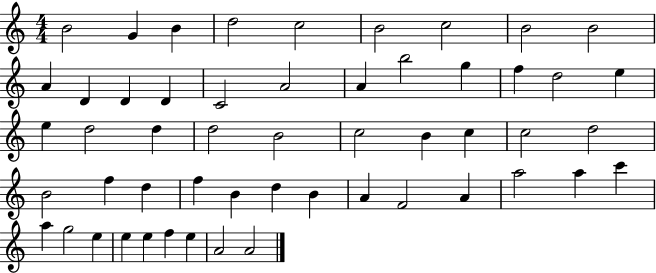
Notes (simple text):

B4/h G4/q B4/q D5/h C5/h B4/h C5/h B4/h B4/h A4/q D4/q D4/q D4/q C4/h A4/h A4/q B5/h G5/q F5/q D5/h E5/q E5/q D5/h D5/q D5/h B4/h C5/h B4/q C5/q C5/h D5/h B4/h F5/q D5/q F5/q B4/q D5/q B4/q A4/q F4/h A4/q A5/h A5/q C6/q A5/q G5/h E5/q E5/q E5/q F5/q E5/q A4/h A4/h